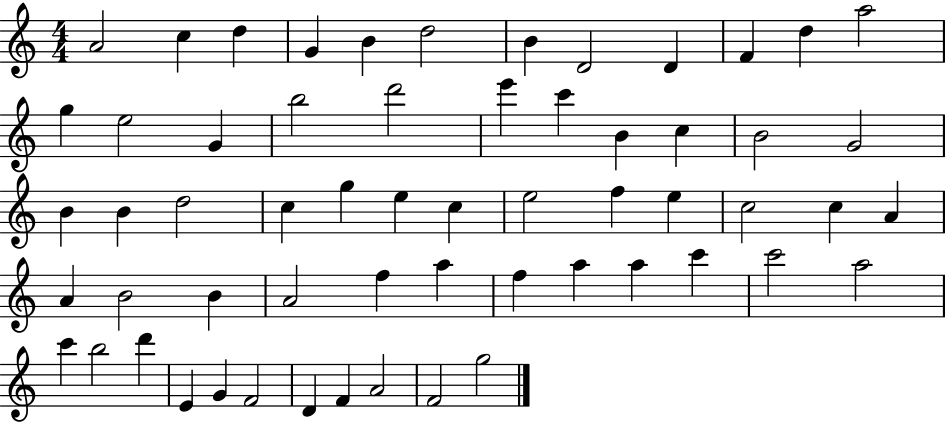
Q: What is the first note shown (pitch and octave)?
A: A4